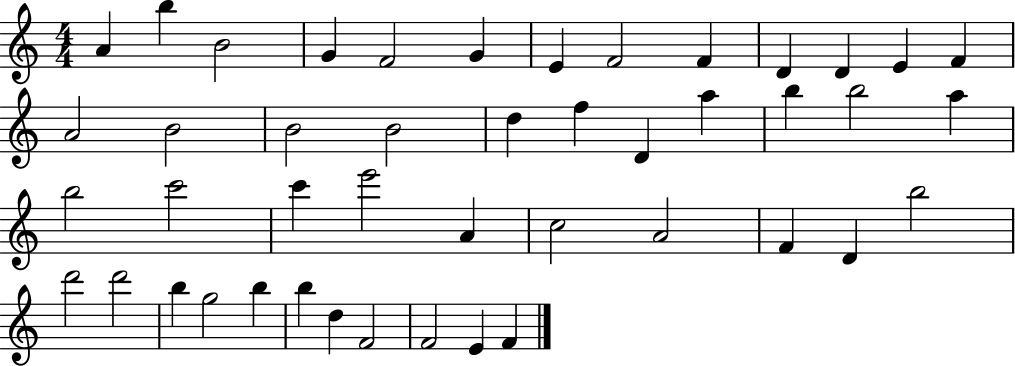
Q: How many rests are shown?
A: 0